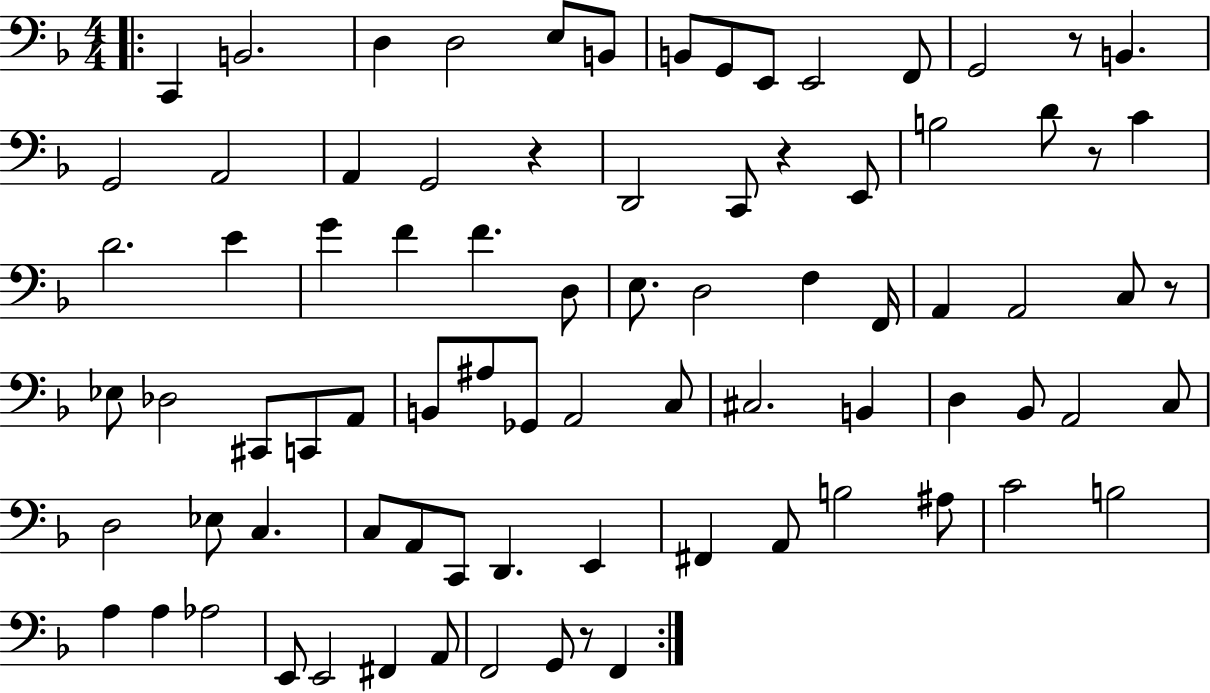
{
  \clef bass
  \numericTimeSignature
  \time 4/4
  \key f \major
  \repeat volta 2 { \bar ".|:" c,4 b,2. | d4 d2 e8 b,8 | b,8 g,8 e,8 e,2 f,8 | g,2 r8 b,4. | \break g,2 a,2 | a,4 g,2 r4 | d,2 c,8 r4 e,8 | b2 d'8 r8 c'4 | \break d'2. e'4 | g'4 f'4 f'4. d8 | e8. d2 f4 f,16 | a,4 a,2 c8 r8 | \break ees8 des2 cis,8 c,8 a,8 | b,8 ais8 ges,8 a,2 c8 | cis2. b,4 | d4 bes,8 a,2 c8 | \break d2 ees8 c4. | c8 a,8 c,8 d,4. e,4 | fis,4 a,8 b2 ais8 | c'2 b2 | \break a4 a4 aes2 | e,8 e,2 fis,4 a,8 | f,2 g,8 r8 f,4 | }
}